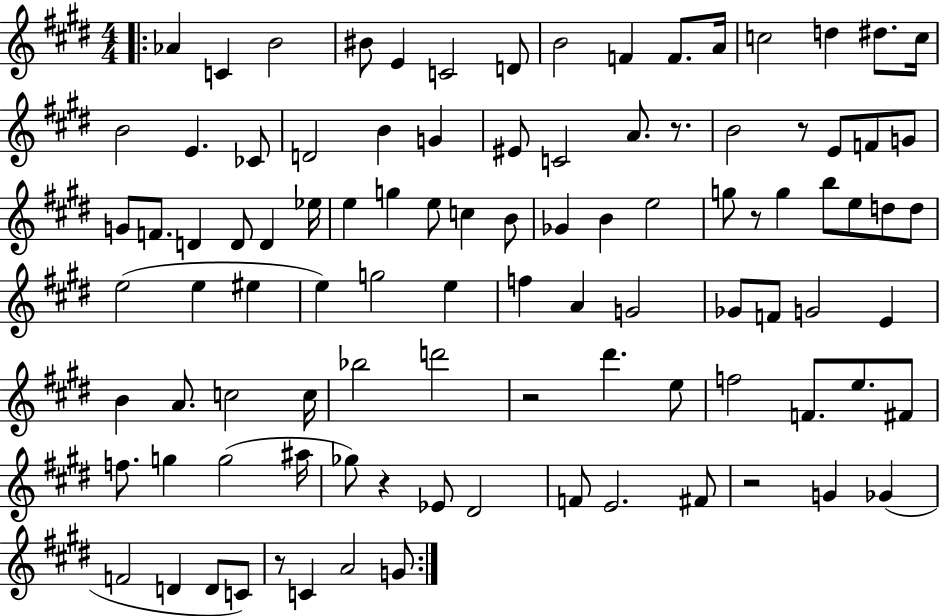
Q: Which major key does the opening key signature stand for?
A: E major